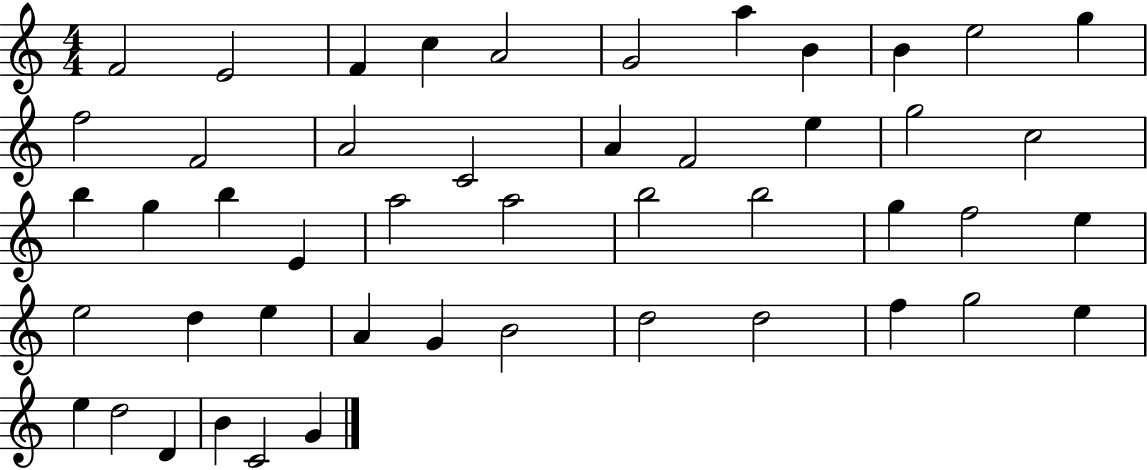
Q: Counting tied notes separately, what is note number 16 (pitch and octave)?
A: A4